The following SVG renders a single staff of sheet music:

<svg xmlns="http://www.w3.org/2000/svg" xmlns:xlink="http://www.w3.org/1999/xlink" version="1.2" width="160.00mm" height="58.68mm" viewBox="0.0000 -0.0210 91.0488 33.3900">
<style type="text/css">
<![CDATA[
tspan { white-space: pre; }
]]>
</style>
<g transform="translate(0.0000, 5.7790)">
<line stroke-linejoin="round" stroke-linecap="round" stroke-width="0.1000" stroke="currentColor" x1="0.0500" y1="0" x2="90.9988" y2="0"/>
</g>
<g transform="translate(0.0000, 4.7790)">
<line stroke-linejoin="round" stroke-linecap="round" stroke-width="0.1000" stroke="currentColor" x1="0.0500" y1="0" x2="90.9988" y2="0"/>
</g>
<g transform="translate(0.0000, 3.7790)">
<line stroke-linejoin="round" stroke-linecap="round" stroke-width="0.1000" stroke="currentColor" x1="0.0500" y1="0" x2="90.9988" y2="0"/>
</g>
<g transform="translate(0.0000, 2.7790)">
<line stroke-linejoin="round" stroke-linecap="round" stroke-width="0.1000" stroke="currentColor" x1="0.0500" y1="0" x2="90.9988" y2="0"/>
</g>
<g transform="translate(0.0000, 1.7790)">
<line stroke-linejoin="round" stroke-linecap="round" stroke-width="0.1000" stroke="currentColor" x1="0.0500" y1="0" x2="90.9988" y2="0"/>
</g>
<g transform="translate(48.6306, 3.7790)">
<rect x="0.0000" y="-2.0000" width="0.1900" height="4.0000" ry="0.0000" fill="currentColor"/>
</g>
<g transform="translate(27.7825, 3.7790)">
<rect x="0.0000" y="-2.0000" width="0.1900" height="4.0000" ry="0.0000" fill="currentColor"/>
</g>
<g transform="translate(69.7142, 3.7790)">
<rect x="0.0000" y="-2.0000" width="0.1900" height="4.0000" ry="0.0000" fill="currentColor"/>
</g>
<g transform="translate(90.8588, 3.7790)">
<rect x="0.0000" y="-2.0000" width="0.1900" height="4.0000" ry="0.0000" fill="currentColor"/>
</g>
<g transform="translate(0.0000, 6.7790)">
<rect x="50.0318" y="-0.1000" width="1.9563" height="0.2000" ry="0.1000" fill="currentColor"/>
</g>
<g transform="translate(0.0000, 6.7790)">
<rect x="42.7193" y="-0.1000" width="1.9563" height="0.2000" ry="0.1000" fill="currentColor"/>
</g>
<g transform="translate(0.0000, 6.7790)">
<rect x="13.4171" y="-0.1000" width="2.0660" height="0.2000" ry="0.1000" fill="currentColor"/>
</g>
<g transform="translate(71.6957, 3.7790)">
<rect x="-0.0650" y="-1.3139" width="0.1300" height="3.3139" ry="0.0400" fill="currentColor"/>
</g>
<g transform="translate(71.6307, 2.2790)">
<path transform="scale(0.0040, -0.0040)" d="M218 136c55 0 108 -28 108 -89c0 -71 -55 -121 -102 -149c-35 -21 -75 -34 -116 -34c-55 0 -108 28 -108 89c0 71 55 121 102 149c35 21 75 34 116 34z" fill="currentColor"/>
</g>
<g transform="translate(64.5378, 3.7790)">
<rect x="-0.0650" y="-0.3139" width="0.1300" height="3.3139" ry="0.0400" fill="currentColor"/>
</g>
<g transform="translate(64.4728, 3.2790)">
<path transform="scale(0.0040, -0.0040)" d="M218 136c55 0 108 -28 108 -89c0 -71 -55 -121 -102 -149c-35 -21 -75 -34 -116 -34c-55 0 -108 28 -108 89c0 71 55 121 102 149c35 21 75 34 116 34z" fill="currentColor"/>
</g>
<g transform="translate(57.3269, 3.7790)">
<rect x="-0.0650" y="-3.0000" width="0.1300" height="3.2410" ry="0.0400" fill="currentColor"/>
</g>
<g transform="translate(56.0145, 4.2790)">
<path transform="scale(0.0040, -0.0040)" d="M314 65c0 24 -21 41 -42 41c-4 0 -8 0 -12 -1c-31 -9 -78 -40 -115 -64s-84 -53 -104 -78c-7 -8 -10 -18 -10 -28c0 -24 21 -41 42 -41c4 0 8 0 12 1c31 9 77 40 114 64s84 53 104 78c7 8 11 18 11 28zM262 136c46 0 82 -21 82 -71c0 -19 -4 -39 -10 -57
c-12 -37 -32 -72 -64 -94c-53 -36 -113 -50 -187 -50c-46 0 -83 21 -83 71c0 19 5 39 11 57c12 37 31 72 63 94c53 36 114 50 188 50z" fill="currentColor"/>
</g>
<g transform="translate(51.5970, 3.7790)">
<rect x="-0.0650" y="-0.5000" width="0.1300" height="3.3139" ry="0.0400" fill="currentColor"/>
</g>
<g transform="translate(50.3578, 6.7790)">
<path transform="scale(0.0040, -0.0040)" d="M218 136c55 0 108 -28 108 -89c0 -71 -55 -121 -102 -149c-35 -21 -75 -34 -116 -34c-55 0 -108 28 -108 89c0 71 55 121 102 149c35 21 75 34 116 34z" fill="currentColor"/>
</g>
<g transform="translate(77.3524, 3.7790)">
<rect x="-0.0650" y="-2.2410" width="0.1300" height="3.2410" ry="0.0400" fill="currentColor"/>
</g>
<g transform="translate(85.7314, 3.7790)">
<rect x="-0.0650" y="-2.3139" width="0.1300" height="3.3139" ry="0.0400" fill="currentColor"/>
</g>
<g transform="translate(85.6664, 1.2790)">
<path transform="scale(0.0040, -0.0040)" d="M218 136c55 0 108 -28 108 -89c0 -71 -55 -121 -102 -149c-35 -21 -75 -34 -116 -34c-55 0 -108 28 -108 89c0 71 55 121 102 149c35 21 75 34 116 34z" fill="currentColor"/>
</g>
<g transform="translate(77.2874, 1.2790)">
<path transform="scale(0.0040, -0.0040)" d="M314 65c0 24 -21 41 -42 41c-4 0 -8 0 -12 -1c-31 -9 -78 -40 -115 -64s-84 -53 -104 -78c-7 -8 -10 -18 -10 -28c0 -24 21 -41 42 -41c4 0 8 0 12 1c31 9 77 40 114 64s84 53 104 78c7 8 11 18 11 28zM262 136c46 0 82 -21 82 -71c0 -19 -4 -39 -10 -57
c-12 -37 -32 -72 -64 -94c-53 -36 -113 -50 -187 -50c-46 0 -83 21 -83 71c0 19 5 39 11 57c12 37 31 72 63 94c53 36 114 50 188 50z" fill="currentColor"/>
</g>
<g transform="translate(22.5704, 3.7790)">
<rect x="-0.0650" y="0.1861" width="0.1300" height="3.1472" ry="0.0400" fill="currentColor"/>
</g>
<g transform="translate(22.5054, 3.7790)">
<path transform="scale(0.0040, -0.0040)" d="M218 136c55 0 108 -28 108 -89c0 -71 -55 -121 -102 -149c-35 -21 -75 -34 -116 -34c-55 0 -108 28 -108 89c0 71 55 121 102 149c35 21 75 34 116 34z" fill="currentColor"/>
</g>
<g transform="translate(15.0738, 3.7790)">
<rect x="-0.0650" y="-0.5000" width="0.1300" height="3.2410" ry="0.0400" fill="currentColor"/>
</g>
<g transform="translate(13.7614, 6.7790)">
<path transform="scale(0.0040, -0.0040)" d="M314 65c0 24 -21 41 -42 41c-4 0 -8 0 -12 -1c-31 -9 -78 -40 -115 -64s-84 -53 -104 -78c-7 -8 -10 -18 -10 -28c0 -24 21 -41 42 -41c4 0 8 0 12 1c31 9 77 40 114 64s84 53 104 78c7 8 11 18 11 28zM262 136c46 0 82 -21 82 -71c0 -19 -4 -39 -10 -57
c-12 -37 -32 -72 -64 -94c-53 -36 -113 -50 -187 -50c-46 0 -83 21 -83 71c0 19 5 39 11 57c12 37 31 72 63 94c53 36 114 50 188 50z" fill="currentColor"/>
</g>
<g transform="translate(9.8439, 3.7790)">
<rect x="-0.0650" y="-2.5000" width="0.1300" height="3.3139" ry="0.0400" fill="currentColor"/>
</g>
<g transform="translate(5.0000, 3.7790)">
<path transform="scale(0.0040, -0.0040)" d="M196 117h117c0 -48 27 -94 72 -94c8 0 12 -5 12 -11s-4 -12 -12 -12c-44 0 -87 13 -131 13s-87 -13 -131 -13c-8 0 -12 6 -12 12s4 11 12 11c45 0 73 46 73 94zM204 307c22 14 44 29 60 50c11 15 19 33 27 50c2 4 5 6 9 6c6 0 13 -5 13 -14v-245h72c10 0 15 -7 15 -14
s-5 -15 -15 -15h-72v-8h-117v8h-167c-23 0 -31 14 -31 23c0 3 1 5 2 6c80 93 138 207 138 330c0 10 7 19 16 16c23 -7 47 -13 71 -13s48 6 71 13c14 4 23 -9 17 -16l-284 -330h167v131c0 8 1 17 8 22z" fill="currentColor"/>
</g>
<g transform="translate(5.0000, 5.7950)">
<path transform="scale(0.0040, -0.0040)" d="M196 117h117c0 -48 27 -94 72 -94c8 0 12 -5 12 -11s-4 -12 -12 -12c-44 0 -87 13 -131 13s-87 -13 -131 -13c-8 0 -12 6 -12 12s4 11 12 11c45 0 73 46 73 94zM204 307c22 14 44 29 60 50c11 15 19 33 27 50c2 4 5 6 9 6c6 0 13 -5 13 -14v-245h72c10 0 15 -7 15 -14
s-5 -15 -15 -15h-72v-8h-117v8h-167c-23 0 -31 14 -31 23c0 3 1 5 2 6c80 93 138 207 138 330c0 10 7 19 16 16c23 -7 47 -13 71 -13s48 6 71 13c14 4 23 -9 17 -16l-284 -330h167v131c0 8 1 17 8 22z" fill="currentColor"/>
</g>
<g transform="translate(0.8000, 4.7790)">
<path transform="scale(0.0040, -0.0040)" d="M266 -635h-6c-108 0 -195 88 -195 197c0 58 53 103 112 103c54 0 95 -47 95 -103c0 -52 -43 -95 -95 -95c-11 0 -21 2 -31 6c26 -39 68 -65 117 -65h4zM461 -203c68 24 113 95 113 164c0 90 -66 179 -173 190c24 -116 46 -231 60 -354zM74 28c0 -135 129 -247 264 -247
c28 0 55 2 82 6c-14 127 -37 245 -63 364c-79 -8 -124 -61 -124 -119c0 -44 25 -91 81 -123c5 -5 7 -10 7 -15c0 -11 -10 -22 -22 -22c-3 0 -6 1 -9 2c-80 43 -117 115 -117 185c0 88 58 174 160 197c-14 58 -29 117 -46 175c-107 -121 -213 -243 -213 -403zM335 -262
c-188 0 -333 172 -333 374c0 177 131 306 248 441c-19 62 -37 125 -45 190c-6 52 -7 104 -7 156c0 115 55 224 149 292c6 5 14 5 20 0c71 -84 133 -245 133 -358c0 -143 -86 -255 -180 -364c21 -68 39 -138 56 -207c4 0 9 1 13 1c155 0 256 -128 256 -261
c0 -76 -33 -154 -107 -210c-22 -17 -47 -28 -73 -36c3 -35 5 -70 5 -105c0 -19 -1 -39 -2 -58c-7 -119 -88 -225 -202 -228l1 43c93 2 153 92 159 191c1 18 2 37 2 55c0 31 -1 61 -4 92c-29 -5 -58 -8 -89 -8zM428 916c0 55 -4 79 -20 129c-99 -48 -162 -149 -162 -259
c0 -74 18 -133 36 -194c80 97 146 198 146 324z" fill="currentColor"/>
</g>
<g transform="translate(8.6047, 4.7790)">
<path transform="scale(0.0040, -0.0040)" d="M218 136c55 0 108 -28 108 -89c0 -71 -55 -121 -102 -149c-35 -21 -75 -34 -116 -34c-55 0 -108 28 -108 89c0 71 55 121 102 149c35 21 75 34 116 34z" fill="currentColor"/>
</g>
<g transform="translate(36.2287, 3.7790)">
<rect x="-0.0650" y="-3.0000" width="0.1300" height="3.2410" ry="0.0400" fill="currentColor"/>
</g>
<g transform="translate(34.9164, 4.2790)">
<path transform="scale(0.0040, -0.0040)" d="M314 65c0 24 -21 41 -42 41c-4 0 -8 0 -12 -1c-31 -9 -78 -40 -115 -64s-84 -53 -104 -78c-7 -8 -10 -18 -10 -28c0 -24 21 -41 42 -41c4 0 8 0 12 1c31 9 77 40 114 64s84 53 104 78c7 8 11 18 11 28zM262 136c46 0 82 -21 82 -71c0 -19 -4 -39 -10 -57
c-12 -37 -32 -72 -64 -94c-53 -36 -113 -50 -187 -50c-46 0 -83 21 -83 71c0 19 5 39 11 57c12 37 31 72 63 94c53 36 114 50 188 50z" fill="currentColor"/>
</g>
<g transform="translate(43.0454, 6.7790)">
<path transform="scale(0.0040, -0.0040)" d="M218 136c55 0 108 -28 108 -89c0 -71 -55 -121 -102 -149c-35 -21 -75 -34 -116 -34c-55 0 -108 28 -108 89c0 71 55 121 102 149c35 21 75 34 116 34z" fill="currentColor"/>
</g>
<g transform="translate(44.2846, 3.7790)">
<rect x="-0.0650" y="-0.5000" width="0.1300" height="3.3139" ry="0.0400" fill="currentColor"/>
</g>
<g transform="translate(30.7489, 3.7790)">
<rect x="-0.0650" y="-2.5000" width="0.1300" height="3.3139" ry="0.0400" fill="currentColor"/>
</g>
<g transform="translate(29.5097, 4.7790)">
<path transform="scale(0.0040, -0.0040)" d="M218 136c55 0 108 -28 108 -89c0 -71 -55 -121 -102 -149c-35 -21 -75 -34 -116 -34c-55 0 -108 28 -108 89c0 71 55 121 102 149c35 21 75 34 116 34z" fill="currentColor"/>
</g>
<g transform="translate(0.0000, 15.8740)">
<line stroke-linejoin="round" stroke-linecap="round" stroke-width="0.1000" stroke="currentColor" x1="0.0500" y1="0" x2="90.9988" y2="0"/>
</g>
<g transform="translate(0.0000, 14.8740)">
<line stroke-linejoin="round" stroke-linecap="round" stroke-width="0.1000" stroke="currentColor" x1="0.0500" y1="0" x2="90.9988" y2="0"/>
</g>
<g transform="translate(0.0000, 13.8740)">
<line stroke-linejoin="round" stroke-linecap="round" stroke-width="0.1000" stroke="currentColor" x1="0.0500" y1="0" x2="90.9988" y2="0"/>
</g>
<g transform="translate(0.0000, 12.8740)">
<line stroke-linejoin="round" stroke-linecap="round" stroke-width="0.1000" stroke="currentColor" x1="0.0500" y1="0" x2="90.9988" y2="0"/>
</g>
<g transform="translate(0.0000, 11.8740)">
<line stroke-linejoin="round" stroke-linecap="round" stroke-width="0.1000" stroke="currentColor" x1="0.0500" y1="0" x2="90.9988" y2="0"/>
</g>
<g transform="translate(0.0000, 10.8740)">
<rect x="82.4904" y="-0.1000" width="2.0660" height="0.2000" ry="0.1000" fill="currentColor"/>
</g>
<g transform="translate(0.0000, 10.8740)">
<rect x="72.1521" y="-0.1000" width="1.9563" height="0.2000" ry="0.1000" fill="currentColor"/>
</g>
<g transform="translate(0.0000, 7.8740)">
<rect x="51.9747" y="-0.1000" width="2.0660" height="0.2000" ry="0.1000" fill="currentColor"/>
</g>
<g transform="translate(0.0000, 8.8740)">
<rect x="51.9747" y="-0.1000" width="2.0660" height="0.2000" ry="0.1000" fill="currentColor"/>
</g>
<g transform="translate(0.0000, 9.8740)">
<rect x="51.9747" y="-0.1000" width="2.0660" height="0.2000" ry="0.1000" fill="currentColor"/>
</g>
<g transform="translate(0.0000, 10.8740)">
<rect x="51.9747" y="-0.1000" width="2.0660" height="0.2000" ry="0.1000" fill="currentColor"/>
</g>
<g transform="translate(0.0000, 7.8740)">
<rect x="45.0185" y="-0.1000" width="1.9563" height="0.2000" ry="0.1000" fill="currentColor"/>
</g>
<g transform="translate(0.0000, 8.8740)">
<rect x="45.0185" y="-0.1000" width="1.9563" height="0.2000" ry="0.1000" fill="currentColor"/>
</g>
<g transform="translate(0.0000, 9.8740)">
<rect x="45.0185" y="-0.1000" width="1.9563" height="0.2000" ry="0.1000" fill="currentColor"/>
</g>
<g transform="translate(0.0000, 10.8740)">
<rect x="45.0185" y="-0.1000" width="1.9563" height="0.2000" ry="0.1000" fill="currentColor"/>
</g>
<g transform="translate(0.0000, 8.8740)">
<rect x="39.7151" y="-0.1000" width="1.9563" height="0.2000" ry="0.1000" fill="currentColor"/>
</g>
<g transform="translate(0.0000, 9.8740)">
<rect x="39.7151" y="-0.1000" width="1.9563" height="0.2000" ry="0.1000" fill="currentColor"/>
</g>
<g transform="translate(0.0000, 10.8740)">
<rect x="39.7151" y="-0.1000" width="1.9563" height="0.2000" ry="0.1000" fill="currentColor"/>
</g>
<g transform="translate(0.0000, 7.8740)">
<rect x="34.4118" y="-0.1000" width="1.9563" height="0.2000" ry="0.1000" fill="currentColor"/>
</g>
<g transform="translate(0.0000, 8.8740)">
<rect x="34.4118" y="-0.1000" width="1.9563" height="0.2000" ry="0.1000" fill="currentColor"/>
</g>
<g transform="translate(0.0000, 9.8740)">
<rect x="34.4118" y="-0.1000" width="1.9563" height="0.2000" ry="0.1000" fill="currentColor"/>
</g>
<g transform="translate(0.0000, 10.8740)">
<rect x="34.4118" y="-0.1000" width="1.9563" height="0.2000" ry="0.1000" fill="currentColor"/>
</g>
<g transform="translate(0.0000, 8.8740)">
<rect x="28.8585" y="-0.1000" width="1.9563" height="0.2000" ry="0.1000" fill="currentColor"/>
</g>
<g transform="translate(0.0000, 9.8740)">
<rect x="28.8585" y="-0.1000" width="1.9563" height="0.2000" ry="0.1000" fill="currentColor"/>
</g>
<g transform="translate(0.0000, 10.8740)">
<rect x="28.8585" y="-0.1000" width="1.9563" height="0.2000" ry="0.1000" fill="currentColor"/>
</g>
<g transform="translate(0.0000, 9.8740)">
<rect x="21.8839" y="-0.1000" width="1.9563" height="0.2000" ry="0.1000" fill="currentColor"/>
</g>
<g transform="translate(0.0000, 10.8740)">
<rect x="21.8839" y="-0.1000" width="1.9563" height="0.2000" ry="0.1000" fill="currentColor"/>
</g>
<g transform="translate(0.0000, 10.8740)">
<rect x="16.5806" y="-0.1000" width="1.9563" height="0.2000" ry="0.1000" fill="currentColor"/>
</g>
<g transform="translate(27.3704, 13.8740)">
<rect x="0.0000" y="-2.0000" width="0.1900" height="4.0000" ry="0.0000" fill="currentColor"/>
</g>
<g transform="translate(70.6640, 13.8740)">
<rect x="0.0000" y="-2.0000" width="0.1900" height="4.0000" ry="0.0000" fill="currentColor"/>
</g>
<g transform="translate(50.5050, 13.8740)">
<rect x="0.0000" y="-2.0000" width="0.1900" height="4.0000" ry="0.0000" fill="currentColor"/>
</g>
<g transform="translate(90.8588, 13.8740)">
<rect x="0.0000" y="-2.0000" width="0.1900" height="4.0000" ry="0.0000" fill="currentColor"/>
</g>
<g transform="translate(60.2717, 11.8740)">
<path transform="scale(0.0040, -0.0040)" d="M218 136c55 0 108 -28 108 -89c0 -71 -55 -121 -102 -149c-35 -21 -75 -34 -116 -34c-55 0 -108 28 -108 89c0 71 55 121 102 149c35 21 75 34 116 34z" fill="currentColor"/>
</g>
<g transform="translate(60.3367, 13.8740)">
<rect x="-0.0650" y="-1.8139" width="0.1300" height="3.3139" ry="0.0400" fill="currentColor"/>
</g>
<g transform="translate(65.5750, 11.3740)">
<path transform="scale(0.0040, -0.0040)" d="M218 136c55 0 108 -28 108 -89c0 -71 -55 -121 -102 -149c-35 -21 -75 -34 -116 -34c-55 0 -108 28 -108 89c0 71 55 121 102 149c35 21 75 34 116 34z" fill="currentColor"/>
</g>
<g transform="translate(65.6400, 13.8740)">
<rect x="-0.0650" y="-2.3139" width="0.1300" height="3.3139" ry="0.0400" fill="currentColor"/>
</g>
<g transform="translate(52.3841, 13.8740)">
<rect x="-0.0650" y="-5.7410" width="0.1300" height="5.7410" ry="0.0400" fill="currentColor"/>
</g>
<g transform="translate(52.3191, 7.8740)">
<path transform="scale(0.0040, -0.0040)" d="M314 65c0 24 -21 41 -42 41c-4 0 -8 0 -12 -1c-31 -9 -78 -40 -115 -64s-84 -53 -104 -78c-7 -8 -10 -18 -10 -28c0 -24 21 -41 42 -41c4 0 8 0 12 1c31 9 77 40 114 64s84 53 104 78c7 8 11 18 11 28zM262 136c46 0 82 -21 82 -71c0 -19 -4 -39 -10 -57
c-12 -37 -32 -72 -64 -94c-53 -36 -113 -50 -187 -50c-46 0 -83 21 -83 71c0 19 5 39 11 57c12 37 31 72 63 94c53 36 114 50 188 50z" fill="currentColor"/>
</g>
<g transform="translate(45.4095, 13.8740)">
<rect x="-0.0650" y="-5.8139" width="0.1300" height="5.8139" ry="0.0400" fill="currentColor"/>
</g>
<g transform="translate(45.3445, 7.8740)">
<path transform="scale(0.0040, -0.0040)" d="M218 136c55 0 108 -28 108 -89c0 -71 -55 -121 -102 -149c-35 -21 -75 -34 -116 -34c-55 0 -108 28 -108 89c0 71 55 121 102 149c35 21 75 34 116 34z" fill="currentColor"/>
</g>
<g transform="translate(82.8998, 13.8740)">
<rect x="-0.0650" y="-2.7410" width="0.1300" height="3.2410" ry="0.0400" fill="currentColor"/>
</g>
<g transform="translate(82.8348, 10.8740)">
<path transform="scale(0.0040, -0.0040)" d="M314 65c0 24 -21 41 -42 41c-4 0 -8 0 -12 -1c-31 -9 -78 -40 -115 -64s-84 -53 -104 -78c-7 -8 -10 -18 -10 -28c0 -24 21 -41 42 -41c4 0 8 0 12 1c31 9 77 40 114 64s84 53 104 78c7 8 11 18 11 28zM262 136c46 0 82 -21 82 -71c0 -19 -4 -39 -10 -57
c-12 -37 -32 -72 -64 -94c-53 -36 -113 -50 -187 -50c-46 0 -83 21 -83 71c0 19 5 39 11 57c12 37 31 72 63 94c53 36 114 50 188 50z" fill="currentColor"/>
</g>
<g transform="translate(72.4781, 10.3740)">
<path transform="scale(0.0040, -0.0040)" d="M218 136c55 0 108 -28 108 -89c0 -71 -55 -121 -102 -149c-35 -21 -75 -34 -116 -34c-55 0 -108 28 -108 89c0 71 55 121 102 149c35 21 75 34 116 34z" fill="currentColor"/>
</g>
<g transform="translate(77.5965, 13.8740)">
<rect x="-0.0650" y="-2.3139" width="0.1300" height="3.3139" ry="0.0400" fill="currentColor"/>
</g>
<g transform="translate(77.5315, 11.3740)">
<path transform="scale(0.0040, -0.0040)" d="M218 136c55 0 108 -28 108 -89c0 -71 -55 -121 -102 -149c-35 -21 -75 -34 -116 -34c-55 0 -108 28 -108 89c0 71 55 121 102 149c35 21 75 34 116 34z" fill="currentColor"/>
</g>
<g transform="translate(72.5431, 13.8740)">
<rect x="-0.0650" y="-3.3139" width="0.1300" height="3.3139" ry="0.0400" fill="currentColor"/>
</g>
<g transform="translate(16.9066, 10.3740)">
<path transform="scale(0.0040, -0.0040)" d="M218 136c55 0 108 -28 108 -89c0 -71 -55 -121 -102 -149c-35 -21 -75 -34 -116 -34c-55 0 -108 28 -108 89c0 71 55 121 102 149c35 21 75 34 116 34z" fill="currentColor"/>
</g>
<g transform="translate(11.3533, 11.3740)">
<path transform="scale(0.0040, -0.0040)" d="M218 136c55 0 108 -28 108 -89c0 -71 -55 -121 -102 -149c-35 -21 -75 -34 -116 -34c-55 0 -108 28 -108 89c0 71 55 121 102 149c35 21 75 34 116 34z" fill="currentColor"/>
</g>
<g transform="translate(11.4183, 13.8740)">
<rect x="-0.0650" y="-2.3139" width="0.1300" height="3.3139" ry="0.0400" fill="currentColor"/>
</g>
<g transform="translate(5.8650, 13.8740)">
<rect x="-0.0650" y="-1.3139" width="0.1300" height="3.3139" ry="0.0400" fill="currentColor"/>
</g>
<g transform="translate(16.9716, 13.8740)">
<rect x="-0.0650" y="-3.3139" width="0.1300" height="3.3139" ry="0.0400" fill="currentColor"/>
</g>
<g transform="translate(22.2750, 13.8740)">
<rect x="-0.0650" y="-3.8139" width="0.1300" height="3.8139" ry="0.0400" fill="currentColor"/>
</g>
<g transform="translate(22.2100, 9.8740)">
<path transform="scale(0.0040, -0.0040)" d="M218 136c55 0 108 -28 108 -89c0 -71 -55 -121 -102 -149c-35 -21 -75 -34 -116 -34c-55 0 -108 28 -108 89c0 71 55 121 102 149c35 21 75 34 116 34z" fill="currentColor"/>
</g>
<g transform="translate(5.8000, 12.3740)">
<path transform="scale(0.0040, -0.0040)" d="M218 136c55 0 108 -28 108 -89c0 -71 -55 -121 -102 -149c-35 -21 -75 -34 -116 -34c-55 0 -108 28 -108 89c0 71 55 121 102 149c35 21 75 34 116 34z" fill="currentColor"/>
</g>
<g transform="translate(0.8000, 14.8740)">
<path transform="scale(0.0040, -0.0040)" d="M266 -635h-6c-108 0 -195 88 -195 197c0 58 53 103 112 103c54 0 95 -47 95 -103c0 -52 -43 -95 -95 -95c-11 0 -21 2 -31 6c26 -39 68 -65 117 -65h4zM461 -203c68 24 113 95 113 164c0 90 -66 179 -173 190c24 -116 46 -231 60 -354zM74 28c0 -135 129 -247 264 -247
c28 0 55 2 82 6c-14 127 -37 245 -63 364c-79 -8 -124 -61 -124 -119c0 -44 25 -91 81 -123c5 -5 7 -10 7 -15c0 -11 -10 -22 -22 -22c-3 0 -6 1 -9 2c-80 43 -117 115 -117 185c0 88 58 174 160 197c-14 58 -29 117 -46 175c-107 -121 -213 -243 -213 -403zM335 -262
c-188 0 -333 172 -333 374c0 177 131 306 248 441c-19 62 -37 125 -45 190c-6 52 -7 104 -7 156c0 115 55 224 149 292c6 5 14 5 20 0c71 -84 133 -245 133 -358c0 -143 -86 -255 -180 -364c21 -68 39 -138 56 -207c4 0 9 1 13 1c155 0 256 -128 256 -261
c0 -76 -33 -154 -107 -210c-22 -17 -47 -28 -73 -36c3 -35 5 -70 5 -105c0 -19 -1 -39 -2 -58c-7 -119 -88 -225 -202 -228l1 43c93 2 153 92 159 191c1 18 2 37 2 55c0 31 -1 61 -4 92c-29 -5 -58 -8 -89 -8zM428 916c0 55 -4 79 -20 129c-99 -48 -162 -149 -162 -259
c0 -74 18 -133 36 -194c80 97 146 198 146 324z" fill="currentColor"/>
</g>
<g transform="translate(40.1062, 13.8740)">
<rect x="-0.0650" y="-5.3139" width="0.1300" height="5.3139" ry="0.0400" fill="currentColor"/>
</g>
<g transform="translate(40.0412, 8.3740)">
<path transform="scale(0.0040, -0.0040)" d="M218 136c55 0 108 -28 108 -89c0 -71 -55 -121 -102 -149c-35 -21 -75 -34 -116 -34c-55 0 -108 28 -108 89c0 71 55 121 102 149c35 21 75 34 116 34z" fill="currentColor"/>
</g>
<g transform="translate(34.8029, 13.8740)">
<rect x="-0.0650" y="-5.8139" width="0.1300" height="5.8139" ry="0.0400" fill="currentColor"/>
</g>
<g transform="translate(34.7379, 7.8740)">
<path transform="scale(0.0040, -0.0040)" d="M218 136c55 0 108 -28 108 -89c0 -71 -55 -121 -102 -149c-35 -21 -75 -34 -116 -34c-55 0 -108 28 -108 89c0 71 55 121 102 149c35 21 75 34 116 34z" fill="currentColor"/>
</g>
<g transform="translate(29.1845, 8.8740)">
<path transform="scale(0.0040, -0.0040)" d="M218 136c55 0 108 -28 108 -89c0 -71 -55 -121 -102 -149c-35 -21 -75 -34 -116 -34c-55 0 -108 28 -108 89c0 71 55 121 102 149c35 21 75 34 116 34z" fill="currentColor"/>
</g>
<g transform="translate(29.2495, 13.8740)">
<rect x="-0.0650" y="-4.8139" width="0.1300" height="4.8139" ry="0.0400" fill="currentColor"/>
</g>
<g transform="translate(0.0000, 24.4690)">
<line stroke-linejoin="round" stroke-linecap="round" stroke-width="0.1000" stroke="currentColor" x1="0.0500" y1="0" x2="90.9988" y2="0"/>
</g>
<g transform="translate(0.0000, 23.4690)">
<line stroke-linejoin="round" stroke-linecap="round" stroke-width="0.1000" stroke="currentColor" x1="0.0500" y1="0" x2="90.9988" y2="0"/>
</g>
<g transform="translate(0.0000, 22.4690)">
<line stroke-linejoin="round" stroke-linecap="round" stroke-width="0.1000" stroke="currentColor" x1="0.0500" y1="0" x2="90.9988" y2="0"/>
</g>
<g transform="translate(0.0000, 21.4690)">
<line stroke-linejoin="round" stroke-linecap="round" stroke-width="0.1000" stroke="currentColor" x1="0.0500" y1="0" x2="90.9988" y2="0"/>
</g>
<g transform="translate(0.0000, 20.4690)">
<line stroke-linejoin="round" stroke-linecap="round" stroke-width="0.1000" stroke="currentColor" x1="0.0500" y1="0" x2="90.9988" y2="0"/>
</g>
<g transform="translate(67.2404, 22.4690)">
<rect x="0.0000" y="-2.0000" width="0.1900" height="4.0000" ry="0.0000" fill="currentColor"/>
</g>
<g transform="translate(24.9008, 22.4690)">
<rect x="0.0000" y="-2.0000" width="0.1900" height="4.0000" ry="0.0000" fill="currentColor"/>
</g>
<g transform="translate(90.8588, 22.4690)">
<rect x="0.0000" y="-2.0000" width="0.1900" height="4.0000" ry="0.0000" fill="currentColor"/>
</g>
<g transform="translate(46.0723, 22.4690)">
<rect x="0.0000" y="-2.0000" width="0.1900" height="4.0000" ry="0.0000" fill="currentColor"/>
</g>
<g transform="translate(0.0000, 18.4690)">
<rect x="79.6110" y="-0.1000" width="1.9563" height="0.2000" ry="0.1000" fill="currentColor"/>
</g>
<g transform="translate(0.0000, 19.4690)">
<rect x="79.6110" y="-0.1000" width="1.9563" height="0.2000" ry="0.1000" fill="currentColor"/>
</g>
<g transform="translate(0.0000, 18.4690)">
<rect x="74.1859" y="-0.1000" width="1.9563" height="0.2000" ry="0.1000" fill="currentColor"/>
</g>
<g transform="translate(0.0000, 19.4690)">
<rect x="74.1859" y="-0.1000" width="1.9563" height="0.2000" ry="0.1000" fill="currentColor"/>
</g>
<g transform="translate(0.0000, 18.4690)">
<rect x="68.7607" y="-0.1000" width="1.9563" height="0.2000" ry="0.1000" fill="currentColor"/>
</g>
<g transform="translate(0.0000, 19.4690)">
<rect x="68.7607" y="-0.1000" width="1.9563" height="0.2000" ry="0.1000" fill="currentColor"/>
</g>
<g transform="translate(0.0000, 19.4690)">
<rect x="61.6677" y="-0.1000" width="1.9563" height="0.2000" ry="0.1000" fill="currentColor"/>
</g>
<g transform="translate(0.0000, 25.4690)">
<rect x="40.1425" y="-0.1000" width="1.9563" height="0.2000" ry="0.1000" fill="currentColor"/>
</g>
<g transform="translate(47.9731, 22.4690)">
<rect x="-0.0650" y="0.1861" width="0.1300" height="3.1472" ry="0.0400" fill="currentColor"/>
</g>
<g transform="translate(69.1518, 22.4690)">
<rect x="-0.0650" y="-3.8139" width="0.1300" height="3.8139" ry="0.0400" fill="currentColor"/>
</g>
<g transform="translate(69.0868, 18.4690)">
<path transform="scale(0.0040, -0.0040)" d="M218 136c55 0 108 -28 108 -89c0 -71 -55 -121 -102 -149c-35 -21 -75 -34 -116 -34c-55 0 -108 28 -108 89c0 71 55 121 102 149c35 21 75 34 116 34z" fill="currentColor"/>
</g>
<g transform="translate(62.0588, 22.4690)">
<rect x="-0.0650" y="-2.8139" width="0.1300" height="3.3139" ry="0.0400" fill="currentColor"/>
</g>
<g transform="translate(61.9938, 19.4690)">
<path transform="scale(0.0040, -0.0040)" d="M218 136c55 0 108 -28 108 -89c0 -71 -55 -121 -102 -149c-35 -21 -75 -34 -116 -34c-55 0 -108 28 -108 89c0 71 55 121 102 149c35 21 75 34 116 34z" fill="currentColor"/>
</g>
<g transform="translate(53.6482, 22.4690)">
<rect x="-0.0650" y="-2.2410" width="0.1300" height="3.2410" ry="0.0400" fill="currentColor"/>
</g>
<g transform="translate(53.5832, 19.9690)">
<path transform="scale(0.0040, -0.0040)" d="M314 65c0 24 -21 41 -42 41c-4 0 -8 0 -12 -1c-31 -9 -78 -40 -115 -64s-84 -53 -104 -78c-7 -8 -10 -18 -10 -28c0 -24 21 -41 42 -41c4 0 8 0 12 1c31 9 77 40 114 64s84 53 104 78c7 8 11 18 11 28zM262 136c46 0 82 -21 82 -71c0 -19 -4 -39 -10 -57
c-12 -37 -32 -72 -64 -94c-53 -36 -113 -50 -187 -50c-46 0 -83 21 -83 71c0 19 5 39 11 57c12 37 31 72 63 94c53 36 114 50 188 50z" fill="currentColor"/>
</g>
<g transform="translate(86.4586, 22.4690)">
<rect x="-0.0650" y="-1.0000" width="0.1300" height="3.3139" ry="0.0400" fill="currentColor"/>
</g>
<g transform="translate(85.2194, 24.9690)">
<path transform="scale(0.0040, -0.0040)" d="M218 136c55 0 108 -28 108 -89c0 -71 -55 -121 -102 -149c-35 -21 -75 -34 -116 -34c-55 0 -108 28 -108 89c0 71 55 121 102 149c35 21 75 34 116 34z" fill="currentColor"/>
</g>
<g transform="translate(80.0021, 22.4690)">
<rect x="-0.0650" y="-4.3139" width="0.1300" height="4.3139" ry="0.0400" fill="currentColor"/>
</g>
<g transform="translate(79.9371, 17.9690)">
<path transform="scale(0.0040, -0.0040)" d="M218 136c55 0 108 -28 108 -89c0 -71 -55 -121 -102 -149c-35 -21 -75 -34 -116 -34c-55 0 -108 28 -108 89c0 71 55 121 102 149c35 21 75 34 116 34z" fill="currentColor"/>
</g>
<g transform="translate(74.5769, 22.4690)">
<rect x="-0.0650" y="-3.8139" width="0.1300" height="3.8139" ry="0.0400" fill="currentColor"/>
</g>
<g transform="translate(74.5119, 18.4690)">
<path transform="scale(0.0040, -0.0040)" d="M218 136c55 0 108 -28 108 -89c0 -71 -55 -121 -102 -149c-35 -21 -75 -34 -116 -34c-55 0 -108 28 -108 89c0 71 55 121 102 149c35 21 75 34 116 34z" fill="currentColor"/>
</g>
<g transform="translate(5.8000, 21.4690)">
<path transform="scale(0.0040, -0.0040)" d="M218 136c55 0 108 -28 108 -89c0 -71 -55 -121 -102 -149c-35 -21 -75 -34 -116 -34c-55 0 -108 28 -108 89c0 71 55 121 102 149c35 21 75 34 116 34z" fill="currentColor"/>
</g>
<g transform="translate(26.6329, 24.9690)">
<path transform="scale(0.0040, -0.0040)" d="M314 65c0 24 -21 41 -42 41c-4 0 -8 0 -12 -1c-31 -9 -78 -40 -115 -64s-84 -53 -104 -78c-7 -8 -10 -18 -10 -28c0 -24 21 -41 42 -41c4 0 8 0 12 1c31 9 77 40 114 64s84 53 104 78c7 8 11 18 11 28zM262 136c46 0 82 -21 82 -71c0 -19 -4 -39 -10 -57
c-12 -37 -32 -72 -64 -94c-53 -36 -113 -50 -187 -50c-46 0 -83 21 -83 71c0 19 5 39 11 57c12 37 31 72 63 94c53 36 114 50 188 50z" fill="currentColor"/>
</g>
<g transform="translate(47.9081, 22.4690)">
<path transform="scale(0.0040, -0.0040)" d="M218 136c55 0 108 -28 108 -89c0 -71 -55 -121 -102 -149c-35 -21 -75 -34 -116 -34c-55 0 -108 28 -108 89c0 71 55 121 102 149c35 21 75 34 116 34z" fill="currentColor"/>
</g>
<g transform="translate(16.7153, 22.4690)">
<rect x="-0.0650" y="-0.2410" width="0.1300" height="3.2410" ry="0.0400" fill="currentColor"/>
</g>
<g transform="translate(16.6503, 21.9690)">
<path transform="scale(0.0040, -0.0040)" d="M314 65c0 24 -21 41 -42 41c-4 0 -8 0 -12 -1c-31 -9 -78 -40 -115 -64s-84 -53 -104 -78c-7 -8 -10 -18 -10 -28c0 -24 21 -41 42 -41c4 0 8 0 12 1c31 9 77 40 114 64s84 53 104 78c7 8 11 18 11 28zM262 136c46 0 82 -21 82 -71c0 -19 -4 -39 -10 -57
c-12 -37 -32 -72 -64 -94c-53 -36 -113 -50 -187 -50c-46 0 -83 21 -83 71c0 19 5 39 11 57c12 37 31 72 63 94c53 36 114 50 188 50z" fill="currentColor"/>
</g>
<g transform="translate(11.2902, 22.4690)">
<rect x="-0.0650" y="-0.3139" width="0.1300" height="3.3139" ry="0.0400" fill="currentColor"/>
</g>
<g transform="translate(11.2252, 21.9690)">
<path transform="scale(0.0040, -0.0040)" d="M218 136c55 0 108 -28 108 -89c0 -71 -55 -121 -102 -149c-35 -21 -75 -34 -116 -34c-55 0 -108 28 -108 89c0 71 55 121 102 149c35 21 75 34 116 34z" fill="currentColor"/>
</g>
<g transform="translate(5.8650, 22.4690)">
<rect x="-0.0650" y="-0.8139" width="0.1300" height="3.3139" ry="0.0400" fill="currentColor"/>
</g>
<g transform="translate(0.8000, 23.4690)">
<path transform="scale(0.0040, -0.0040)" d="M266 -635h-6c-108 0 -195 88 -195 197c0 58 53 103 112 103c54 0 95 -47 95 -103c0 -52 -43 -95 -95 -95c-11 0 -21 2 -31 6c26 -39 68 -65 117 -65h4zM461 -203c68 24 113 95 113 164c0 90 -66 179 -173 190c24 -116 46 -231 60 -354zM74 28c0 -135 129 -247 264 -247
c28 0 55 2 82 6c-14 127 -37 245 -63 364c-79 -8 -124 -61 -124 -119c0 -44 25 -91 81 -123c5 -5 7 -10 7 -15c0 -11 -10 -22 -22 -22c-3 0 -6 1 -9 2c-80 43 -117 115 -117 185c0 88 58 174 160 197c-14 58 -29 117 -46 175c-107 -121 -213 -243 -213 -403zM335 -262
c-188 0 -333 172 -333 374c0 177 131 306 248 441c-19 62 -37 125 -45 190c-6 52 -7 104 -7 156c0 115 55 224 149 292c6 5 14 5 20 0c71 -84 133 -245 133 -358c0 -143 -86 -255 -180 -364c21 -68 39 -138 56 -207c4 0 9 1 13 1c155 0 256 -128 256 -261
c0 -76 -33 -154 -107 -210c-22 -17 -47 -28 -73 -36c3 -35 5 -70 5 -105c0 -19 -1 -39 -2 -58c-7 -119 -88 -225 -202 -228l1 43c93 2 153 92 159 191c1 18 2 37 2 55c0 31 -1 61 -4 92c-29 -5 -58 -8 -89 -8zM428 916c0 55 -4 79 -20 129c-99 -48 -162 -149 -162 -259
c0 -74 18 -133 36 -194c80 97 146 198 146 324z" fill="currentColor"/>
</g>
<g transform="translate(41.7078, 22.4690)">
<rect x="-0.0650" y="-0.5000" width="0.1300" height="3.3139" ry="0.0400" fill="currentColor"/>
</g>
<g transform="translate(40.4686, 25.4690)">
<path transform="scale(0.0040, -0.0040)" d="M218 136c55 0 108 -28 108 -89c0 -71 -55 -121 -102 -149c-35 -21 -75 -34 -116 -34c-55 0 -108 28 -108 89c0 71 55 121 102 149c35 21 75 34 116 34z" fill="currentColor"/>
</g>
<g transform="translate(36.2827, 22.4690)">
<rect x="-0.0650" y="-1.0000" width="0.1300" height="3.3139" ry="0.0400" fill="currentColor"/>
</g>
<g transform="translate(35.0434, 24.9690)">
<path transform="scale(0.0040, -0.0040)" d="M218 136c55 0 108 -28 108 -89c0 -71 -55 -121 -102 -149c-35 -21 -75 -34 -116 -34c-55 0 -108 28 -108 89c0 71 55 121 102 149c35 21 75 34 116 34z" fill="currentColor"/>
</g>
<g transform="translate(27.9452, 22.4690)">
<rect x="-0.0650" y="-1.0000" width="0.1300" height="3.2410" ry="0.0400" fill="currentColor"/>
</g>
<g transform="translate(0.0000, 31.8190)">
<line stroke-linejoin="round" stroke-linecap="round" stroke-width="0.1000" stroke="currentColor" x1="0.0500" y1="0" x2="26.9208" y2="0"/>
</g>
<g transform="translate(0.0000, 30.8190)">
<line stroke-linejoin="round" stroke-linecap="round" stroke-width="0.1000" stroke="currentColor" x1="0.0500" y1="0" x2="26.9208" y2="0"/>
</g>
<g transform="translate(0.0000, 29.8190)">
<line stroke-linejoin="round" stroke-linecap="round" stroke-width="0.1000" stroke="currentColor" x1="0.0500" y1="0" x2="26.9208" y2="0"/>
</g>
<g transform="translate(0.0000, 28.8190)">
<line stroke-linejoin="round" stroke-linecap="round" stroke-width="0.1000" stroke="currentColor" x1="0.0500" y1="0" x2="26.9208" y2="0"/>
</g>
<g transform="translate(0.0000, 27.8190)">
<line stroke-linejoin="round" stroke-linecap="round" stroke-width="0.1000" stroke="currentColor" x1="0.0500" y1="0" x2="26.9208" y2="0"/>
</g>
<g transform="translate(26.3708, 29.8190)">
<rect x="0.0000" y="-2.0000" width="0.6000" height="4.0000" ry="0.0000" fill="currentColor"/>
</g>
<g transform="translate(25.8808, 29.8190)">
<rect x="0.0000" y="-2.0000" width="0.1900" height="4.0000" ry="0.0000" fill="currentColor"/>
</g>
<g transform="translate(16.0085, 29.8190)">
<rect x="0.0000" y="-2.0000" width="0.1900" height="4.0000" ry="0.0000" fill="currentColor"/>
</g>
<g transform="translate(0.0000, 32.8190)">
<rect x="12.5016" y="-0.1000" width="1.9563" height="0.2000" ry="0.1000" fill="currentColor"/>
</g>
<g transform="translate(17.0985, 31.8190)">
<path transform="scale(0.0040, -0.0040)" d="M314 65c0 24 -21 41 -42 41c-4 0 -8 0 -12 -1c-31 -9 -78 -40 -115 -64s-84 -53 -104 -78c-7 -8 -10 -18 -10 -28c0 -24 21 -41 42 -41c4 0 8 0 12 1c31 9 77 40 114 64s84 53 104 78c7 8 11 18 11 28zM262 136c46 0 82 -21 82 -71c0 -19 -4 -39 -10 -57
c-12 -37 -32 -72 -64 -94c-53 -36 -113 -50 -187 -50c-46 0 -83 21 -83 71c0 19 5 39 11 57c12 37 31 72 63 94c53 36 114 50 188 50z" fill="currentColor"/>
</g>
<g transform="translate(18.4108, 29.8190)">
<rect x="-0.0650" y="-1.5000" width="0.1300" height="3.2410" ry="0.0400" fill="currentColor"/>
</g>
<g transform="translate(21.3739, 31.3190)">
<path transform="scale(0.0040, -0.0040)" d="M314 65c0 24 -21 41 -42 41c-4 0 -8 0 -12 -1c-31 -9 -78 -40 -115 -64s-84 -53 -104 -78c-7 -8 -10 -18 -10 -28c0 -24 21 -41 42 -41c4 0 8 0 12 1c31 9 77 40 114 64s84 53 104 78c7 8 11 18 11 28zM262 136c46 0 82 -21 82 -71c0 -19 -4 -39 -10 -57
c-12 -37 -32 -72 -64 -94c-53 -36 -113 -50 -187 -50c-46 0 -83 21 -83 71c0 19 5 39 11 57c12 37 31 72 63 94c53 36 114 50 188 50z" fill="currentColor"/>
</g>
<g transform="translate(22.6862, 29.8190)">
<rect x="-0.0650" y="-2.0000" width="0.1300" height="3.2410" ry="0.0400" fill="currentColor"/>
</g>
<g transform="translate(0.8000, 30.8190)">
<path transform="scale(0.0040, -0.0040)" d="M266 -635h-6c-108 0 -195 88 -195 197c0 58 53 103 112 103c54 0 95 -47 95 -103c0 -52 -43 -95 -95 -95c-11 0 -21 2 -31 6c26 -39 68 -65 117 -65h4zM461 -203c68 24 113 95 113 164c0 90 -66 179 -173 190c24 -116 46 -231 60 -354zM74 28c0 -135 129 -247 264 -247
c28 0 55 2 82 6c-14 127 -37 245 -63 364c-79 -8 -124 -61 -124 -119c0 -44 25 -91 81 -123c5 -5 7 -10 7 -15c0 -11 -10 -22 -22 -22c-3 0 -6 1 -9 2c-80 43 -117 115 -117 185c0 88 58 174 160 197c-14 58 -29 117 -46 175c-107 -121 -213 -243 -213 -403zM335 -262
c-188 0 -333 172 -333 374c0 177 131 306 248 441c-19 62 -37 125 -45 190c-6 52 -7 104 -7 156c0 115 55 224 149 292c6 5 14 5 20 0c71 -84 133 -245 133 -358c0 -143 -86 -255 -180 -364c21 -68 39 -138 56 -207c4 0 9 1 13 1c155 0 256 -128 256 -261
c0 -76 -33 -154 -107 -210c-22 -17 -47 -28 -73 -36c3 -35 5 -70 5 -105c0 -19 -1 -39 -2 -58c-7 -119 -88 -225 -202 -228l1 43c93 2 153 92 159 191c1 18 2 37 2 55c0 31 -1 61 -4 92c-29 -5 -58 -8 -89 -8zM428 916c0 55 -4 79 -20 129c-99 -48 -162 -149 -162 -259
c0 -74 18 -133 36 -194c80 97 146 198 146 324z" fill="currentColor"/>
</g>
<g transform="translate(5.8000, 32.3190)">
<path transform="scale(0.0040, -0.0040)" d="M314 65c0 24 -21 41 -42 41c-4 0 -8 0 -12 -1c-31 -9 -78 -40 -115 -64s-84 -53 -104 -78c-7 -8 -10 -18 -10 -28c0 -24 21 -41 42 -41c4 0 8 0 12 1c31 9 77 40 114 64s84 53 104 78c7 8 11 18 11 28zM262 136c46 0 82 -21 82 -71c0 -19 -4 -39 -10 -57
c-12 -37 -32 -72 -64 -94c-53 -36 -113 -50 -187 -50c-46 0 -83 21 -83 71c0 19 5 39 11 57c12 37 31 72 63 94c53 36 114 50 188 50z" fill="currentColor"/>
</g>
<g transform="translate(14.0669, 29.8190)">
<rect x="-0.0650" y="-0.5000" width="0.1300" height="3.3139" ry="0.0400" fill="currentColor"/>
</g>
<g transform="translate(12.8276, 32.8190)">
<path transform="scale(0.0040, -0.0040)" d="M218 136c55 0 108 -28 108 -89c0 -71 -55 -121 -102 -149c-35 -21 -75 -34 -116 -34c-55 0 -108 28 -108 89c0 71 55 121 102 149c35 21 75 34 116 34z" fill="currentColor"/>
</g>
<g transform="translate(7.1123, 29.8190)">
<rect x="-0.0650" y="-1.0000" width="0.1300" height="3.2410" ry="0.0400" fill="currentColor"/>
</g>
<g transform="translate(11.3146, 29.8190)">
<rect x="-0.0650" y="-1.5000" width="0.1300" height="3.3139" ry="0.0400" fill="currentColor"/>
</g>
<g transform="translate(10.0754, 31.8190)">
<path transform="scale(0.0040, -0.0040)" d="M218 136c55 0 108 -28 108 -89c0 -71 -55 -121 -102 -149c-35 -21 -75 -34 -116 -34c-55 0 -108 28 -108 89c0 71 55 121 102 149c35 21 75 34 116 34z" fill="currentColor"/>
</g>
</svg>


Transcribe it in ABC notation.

X:1
T:
M:4/4
L:1/8
K:C
G2 C4 B2 | G2 A4 C2 | C2 A4 c2 | e2 g4 g2 |
e2 g2 b2 c'2 | e'2 g'2 f'2 g'2 | g'4 f2 g2 | b2 g2 a4 |
d2 c2 c4 | D4 D2 C2 | B2 g4 a2 | c'2 c'2 d'2 D2 |
D4 E2 C2 | E4 F4 |]